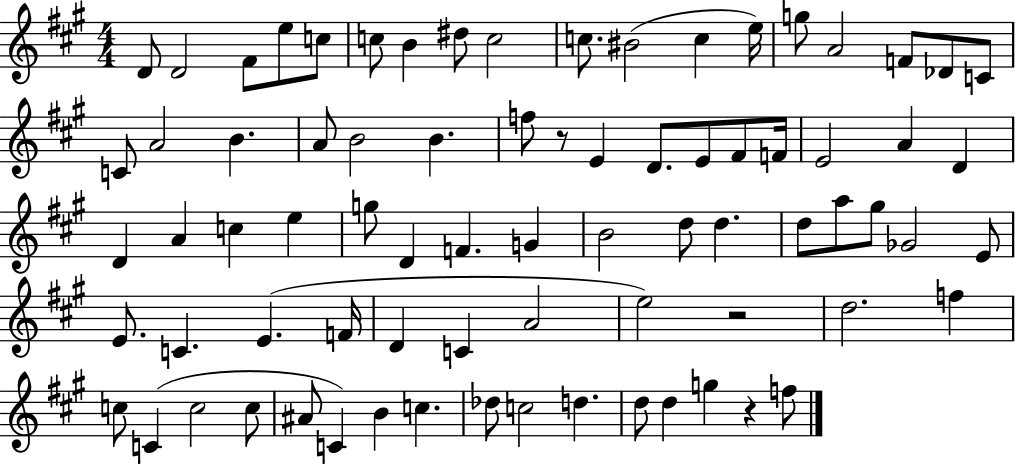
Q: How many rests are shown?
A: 3